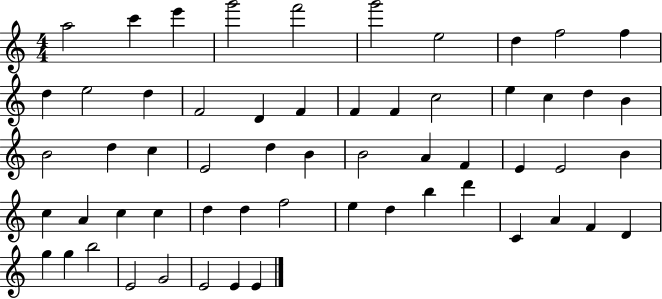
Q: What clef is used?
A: treble